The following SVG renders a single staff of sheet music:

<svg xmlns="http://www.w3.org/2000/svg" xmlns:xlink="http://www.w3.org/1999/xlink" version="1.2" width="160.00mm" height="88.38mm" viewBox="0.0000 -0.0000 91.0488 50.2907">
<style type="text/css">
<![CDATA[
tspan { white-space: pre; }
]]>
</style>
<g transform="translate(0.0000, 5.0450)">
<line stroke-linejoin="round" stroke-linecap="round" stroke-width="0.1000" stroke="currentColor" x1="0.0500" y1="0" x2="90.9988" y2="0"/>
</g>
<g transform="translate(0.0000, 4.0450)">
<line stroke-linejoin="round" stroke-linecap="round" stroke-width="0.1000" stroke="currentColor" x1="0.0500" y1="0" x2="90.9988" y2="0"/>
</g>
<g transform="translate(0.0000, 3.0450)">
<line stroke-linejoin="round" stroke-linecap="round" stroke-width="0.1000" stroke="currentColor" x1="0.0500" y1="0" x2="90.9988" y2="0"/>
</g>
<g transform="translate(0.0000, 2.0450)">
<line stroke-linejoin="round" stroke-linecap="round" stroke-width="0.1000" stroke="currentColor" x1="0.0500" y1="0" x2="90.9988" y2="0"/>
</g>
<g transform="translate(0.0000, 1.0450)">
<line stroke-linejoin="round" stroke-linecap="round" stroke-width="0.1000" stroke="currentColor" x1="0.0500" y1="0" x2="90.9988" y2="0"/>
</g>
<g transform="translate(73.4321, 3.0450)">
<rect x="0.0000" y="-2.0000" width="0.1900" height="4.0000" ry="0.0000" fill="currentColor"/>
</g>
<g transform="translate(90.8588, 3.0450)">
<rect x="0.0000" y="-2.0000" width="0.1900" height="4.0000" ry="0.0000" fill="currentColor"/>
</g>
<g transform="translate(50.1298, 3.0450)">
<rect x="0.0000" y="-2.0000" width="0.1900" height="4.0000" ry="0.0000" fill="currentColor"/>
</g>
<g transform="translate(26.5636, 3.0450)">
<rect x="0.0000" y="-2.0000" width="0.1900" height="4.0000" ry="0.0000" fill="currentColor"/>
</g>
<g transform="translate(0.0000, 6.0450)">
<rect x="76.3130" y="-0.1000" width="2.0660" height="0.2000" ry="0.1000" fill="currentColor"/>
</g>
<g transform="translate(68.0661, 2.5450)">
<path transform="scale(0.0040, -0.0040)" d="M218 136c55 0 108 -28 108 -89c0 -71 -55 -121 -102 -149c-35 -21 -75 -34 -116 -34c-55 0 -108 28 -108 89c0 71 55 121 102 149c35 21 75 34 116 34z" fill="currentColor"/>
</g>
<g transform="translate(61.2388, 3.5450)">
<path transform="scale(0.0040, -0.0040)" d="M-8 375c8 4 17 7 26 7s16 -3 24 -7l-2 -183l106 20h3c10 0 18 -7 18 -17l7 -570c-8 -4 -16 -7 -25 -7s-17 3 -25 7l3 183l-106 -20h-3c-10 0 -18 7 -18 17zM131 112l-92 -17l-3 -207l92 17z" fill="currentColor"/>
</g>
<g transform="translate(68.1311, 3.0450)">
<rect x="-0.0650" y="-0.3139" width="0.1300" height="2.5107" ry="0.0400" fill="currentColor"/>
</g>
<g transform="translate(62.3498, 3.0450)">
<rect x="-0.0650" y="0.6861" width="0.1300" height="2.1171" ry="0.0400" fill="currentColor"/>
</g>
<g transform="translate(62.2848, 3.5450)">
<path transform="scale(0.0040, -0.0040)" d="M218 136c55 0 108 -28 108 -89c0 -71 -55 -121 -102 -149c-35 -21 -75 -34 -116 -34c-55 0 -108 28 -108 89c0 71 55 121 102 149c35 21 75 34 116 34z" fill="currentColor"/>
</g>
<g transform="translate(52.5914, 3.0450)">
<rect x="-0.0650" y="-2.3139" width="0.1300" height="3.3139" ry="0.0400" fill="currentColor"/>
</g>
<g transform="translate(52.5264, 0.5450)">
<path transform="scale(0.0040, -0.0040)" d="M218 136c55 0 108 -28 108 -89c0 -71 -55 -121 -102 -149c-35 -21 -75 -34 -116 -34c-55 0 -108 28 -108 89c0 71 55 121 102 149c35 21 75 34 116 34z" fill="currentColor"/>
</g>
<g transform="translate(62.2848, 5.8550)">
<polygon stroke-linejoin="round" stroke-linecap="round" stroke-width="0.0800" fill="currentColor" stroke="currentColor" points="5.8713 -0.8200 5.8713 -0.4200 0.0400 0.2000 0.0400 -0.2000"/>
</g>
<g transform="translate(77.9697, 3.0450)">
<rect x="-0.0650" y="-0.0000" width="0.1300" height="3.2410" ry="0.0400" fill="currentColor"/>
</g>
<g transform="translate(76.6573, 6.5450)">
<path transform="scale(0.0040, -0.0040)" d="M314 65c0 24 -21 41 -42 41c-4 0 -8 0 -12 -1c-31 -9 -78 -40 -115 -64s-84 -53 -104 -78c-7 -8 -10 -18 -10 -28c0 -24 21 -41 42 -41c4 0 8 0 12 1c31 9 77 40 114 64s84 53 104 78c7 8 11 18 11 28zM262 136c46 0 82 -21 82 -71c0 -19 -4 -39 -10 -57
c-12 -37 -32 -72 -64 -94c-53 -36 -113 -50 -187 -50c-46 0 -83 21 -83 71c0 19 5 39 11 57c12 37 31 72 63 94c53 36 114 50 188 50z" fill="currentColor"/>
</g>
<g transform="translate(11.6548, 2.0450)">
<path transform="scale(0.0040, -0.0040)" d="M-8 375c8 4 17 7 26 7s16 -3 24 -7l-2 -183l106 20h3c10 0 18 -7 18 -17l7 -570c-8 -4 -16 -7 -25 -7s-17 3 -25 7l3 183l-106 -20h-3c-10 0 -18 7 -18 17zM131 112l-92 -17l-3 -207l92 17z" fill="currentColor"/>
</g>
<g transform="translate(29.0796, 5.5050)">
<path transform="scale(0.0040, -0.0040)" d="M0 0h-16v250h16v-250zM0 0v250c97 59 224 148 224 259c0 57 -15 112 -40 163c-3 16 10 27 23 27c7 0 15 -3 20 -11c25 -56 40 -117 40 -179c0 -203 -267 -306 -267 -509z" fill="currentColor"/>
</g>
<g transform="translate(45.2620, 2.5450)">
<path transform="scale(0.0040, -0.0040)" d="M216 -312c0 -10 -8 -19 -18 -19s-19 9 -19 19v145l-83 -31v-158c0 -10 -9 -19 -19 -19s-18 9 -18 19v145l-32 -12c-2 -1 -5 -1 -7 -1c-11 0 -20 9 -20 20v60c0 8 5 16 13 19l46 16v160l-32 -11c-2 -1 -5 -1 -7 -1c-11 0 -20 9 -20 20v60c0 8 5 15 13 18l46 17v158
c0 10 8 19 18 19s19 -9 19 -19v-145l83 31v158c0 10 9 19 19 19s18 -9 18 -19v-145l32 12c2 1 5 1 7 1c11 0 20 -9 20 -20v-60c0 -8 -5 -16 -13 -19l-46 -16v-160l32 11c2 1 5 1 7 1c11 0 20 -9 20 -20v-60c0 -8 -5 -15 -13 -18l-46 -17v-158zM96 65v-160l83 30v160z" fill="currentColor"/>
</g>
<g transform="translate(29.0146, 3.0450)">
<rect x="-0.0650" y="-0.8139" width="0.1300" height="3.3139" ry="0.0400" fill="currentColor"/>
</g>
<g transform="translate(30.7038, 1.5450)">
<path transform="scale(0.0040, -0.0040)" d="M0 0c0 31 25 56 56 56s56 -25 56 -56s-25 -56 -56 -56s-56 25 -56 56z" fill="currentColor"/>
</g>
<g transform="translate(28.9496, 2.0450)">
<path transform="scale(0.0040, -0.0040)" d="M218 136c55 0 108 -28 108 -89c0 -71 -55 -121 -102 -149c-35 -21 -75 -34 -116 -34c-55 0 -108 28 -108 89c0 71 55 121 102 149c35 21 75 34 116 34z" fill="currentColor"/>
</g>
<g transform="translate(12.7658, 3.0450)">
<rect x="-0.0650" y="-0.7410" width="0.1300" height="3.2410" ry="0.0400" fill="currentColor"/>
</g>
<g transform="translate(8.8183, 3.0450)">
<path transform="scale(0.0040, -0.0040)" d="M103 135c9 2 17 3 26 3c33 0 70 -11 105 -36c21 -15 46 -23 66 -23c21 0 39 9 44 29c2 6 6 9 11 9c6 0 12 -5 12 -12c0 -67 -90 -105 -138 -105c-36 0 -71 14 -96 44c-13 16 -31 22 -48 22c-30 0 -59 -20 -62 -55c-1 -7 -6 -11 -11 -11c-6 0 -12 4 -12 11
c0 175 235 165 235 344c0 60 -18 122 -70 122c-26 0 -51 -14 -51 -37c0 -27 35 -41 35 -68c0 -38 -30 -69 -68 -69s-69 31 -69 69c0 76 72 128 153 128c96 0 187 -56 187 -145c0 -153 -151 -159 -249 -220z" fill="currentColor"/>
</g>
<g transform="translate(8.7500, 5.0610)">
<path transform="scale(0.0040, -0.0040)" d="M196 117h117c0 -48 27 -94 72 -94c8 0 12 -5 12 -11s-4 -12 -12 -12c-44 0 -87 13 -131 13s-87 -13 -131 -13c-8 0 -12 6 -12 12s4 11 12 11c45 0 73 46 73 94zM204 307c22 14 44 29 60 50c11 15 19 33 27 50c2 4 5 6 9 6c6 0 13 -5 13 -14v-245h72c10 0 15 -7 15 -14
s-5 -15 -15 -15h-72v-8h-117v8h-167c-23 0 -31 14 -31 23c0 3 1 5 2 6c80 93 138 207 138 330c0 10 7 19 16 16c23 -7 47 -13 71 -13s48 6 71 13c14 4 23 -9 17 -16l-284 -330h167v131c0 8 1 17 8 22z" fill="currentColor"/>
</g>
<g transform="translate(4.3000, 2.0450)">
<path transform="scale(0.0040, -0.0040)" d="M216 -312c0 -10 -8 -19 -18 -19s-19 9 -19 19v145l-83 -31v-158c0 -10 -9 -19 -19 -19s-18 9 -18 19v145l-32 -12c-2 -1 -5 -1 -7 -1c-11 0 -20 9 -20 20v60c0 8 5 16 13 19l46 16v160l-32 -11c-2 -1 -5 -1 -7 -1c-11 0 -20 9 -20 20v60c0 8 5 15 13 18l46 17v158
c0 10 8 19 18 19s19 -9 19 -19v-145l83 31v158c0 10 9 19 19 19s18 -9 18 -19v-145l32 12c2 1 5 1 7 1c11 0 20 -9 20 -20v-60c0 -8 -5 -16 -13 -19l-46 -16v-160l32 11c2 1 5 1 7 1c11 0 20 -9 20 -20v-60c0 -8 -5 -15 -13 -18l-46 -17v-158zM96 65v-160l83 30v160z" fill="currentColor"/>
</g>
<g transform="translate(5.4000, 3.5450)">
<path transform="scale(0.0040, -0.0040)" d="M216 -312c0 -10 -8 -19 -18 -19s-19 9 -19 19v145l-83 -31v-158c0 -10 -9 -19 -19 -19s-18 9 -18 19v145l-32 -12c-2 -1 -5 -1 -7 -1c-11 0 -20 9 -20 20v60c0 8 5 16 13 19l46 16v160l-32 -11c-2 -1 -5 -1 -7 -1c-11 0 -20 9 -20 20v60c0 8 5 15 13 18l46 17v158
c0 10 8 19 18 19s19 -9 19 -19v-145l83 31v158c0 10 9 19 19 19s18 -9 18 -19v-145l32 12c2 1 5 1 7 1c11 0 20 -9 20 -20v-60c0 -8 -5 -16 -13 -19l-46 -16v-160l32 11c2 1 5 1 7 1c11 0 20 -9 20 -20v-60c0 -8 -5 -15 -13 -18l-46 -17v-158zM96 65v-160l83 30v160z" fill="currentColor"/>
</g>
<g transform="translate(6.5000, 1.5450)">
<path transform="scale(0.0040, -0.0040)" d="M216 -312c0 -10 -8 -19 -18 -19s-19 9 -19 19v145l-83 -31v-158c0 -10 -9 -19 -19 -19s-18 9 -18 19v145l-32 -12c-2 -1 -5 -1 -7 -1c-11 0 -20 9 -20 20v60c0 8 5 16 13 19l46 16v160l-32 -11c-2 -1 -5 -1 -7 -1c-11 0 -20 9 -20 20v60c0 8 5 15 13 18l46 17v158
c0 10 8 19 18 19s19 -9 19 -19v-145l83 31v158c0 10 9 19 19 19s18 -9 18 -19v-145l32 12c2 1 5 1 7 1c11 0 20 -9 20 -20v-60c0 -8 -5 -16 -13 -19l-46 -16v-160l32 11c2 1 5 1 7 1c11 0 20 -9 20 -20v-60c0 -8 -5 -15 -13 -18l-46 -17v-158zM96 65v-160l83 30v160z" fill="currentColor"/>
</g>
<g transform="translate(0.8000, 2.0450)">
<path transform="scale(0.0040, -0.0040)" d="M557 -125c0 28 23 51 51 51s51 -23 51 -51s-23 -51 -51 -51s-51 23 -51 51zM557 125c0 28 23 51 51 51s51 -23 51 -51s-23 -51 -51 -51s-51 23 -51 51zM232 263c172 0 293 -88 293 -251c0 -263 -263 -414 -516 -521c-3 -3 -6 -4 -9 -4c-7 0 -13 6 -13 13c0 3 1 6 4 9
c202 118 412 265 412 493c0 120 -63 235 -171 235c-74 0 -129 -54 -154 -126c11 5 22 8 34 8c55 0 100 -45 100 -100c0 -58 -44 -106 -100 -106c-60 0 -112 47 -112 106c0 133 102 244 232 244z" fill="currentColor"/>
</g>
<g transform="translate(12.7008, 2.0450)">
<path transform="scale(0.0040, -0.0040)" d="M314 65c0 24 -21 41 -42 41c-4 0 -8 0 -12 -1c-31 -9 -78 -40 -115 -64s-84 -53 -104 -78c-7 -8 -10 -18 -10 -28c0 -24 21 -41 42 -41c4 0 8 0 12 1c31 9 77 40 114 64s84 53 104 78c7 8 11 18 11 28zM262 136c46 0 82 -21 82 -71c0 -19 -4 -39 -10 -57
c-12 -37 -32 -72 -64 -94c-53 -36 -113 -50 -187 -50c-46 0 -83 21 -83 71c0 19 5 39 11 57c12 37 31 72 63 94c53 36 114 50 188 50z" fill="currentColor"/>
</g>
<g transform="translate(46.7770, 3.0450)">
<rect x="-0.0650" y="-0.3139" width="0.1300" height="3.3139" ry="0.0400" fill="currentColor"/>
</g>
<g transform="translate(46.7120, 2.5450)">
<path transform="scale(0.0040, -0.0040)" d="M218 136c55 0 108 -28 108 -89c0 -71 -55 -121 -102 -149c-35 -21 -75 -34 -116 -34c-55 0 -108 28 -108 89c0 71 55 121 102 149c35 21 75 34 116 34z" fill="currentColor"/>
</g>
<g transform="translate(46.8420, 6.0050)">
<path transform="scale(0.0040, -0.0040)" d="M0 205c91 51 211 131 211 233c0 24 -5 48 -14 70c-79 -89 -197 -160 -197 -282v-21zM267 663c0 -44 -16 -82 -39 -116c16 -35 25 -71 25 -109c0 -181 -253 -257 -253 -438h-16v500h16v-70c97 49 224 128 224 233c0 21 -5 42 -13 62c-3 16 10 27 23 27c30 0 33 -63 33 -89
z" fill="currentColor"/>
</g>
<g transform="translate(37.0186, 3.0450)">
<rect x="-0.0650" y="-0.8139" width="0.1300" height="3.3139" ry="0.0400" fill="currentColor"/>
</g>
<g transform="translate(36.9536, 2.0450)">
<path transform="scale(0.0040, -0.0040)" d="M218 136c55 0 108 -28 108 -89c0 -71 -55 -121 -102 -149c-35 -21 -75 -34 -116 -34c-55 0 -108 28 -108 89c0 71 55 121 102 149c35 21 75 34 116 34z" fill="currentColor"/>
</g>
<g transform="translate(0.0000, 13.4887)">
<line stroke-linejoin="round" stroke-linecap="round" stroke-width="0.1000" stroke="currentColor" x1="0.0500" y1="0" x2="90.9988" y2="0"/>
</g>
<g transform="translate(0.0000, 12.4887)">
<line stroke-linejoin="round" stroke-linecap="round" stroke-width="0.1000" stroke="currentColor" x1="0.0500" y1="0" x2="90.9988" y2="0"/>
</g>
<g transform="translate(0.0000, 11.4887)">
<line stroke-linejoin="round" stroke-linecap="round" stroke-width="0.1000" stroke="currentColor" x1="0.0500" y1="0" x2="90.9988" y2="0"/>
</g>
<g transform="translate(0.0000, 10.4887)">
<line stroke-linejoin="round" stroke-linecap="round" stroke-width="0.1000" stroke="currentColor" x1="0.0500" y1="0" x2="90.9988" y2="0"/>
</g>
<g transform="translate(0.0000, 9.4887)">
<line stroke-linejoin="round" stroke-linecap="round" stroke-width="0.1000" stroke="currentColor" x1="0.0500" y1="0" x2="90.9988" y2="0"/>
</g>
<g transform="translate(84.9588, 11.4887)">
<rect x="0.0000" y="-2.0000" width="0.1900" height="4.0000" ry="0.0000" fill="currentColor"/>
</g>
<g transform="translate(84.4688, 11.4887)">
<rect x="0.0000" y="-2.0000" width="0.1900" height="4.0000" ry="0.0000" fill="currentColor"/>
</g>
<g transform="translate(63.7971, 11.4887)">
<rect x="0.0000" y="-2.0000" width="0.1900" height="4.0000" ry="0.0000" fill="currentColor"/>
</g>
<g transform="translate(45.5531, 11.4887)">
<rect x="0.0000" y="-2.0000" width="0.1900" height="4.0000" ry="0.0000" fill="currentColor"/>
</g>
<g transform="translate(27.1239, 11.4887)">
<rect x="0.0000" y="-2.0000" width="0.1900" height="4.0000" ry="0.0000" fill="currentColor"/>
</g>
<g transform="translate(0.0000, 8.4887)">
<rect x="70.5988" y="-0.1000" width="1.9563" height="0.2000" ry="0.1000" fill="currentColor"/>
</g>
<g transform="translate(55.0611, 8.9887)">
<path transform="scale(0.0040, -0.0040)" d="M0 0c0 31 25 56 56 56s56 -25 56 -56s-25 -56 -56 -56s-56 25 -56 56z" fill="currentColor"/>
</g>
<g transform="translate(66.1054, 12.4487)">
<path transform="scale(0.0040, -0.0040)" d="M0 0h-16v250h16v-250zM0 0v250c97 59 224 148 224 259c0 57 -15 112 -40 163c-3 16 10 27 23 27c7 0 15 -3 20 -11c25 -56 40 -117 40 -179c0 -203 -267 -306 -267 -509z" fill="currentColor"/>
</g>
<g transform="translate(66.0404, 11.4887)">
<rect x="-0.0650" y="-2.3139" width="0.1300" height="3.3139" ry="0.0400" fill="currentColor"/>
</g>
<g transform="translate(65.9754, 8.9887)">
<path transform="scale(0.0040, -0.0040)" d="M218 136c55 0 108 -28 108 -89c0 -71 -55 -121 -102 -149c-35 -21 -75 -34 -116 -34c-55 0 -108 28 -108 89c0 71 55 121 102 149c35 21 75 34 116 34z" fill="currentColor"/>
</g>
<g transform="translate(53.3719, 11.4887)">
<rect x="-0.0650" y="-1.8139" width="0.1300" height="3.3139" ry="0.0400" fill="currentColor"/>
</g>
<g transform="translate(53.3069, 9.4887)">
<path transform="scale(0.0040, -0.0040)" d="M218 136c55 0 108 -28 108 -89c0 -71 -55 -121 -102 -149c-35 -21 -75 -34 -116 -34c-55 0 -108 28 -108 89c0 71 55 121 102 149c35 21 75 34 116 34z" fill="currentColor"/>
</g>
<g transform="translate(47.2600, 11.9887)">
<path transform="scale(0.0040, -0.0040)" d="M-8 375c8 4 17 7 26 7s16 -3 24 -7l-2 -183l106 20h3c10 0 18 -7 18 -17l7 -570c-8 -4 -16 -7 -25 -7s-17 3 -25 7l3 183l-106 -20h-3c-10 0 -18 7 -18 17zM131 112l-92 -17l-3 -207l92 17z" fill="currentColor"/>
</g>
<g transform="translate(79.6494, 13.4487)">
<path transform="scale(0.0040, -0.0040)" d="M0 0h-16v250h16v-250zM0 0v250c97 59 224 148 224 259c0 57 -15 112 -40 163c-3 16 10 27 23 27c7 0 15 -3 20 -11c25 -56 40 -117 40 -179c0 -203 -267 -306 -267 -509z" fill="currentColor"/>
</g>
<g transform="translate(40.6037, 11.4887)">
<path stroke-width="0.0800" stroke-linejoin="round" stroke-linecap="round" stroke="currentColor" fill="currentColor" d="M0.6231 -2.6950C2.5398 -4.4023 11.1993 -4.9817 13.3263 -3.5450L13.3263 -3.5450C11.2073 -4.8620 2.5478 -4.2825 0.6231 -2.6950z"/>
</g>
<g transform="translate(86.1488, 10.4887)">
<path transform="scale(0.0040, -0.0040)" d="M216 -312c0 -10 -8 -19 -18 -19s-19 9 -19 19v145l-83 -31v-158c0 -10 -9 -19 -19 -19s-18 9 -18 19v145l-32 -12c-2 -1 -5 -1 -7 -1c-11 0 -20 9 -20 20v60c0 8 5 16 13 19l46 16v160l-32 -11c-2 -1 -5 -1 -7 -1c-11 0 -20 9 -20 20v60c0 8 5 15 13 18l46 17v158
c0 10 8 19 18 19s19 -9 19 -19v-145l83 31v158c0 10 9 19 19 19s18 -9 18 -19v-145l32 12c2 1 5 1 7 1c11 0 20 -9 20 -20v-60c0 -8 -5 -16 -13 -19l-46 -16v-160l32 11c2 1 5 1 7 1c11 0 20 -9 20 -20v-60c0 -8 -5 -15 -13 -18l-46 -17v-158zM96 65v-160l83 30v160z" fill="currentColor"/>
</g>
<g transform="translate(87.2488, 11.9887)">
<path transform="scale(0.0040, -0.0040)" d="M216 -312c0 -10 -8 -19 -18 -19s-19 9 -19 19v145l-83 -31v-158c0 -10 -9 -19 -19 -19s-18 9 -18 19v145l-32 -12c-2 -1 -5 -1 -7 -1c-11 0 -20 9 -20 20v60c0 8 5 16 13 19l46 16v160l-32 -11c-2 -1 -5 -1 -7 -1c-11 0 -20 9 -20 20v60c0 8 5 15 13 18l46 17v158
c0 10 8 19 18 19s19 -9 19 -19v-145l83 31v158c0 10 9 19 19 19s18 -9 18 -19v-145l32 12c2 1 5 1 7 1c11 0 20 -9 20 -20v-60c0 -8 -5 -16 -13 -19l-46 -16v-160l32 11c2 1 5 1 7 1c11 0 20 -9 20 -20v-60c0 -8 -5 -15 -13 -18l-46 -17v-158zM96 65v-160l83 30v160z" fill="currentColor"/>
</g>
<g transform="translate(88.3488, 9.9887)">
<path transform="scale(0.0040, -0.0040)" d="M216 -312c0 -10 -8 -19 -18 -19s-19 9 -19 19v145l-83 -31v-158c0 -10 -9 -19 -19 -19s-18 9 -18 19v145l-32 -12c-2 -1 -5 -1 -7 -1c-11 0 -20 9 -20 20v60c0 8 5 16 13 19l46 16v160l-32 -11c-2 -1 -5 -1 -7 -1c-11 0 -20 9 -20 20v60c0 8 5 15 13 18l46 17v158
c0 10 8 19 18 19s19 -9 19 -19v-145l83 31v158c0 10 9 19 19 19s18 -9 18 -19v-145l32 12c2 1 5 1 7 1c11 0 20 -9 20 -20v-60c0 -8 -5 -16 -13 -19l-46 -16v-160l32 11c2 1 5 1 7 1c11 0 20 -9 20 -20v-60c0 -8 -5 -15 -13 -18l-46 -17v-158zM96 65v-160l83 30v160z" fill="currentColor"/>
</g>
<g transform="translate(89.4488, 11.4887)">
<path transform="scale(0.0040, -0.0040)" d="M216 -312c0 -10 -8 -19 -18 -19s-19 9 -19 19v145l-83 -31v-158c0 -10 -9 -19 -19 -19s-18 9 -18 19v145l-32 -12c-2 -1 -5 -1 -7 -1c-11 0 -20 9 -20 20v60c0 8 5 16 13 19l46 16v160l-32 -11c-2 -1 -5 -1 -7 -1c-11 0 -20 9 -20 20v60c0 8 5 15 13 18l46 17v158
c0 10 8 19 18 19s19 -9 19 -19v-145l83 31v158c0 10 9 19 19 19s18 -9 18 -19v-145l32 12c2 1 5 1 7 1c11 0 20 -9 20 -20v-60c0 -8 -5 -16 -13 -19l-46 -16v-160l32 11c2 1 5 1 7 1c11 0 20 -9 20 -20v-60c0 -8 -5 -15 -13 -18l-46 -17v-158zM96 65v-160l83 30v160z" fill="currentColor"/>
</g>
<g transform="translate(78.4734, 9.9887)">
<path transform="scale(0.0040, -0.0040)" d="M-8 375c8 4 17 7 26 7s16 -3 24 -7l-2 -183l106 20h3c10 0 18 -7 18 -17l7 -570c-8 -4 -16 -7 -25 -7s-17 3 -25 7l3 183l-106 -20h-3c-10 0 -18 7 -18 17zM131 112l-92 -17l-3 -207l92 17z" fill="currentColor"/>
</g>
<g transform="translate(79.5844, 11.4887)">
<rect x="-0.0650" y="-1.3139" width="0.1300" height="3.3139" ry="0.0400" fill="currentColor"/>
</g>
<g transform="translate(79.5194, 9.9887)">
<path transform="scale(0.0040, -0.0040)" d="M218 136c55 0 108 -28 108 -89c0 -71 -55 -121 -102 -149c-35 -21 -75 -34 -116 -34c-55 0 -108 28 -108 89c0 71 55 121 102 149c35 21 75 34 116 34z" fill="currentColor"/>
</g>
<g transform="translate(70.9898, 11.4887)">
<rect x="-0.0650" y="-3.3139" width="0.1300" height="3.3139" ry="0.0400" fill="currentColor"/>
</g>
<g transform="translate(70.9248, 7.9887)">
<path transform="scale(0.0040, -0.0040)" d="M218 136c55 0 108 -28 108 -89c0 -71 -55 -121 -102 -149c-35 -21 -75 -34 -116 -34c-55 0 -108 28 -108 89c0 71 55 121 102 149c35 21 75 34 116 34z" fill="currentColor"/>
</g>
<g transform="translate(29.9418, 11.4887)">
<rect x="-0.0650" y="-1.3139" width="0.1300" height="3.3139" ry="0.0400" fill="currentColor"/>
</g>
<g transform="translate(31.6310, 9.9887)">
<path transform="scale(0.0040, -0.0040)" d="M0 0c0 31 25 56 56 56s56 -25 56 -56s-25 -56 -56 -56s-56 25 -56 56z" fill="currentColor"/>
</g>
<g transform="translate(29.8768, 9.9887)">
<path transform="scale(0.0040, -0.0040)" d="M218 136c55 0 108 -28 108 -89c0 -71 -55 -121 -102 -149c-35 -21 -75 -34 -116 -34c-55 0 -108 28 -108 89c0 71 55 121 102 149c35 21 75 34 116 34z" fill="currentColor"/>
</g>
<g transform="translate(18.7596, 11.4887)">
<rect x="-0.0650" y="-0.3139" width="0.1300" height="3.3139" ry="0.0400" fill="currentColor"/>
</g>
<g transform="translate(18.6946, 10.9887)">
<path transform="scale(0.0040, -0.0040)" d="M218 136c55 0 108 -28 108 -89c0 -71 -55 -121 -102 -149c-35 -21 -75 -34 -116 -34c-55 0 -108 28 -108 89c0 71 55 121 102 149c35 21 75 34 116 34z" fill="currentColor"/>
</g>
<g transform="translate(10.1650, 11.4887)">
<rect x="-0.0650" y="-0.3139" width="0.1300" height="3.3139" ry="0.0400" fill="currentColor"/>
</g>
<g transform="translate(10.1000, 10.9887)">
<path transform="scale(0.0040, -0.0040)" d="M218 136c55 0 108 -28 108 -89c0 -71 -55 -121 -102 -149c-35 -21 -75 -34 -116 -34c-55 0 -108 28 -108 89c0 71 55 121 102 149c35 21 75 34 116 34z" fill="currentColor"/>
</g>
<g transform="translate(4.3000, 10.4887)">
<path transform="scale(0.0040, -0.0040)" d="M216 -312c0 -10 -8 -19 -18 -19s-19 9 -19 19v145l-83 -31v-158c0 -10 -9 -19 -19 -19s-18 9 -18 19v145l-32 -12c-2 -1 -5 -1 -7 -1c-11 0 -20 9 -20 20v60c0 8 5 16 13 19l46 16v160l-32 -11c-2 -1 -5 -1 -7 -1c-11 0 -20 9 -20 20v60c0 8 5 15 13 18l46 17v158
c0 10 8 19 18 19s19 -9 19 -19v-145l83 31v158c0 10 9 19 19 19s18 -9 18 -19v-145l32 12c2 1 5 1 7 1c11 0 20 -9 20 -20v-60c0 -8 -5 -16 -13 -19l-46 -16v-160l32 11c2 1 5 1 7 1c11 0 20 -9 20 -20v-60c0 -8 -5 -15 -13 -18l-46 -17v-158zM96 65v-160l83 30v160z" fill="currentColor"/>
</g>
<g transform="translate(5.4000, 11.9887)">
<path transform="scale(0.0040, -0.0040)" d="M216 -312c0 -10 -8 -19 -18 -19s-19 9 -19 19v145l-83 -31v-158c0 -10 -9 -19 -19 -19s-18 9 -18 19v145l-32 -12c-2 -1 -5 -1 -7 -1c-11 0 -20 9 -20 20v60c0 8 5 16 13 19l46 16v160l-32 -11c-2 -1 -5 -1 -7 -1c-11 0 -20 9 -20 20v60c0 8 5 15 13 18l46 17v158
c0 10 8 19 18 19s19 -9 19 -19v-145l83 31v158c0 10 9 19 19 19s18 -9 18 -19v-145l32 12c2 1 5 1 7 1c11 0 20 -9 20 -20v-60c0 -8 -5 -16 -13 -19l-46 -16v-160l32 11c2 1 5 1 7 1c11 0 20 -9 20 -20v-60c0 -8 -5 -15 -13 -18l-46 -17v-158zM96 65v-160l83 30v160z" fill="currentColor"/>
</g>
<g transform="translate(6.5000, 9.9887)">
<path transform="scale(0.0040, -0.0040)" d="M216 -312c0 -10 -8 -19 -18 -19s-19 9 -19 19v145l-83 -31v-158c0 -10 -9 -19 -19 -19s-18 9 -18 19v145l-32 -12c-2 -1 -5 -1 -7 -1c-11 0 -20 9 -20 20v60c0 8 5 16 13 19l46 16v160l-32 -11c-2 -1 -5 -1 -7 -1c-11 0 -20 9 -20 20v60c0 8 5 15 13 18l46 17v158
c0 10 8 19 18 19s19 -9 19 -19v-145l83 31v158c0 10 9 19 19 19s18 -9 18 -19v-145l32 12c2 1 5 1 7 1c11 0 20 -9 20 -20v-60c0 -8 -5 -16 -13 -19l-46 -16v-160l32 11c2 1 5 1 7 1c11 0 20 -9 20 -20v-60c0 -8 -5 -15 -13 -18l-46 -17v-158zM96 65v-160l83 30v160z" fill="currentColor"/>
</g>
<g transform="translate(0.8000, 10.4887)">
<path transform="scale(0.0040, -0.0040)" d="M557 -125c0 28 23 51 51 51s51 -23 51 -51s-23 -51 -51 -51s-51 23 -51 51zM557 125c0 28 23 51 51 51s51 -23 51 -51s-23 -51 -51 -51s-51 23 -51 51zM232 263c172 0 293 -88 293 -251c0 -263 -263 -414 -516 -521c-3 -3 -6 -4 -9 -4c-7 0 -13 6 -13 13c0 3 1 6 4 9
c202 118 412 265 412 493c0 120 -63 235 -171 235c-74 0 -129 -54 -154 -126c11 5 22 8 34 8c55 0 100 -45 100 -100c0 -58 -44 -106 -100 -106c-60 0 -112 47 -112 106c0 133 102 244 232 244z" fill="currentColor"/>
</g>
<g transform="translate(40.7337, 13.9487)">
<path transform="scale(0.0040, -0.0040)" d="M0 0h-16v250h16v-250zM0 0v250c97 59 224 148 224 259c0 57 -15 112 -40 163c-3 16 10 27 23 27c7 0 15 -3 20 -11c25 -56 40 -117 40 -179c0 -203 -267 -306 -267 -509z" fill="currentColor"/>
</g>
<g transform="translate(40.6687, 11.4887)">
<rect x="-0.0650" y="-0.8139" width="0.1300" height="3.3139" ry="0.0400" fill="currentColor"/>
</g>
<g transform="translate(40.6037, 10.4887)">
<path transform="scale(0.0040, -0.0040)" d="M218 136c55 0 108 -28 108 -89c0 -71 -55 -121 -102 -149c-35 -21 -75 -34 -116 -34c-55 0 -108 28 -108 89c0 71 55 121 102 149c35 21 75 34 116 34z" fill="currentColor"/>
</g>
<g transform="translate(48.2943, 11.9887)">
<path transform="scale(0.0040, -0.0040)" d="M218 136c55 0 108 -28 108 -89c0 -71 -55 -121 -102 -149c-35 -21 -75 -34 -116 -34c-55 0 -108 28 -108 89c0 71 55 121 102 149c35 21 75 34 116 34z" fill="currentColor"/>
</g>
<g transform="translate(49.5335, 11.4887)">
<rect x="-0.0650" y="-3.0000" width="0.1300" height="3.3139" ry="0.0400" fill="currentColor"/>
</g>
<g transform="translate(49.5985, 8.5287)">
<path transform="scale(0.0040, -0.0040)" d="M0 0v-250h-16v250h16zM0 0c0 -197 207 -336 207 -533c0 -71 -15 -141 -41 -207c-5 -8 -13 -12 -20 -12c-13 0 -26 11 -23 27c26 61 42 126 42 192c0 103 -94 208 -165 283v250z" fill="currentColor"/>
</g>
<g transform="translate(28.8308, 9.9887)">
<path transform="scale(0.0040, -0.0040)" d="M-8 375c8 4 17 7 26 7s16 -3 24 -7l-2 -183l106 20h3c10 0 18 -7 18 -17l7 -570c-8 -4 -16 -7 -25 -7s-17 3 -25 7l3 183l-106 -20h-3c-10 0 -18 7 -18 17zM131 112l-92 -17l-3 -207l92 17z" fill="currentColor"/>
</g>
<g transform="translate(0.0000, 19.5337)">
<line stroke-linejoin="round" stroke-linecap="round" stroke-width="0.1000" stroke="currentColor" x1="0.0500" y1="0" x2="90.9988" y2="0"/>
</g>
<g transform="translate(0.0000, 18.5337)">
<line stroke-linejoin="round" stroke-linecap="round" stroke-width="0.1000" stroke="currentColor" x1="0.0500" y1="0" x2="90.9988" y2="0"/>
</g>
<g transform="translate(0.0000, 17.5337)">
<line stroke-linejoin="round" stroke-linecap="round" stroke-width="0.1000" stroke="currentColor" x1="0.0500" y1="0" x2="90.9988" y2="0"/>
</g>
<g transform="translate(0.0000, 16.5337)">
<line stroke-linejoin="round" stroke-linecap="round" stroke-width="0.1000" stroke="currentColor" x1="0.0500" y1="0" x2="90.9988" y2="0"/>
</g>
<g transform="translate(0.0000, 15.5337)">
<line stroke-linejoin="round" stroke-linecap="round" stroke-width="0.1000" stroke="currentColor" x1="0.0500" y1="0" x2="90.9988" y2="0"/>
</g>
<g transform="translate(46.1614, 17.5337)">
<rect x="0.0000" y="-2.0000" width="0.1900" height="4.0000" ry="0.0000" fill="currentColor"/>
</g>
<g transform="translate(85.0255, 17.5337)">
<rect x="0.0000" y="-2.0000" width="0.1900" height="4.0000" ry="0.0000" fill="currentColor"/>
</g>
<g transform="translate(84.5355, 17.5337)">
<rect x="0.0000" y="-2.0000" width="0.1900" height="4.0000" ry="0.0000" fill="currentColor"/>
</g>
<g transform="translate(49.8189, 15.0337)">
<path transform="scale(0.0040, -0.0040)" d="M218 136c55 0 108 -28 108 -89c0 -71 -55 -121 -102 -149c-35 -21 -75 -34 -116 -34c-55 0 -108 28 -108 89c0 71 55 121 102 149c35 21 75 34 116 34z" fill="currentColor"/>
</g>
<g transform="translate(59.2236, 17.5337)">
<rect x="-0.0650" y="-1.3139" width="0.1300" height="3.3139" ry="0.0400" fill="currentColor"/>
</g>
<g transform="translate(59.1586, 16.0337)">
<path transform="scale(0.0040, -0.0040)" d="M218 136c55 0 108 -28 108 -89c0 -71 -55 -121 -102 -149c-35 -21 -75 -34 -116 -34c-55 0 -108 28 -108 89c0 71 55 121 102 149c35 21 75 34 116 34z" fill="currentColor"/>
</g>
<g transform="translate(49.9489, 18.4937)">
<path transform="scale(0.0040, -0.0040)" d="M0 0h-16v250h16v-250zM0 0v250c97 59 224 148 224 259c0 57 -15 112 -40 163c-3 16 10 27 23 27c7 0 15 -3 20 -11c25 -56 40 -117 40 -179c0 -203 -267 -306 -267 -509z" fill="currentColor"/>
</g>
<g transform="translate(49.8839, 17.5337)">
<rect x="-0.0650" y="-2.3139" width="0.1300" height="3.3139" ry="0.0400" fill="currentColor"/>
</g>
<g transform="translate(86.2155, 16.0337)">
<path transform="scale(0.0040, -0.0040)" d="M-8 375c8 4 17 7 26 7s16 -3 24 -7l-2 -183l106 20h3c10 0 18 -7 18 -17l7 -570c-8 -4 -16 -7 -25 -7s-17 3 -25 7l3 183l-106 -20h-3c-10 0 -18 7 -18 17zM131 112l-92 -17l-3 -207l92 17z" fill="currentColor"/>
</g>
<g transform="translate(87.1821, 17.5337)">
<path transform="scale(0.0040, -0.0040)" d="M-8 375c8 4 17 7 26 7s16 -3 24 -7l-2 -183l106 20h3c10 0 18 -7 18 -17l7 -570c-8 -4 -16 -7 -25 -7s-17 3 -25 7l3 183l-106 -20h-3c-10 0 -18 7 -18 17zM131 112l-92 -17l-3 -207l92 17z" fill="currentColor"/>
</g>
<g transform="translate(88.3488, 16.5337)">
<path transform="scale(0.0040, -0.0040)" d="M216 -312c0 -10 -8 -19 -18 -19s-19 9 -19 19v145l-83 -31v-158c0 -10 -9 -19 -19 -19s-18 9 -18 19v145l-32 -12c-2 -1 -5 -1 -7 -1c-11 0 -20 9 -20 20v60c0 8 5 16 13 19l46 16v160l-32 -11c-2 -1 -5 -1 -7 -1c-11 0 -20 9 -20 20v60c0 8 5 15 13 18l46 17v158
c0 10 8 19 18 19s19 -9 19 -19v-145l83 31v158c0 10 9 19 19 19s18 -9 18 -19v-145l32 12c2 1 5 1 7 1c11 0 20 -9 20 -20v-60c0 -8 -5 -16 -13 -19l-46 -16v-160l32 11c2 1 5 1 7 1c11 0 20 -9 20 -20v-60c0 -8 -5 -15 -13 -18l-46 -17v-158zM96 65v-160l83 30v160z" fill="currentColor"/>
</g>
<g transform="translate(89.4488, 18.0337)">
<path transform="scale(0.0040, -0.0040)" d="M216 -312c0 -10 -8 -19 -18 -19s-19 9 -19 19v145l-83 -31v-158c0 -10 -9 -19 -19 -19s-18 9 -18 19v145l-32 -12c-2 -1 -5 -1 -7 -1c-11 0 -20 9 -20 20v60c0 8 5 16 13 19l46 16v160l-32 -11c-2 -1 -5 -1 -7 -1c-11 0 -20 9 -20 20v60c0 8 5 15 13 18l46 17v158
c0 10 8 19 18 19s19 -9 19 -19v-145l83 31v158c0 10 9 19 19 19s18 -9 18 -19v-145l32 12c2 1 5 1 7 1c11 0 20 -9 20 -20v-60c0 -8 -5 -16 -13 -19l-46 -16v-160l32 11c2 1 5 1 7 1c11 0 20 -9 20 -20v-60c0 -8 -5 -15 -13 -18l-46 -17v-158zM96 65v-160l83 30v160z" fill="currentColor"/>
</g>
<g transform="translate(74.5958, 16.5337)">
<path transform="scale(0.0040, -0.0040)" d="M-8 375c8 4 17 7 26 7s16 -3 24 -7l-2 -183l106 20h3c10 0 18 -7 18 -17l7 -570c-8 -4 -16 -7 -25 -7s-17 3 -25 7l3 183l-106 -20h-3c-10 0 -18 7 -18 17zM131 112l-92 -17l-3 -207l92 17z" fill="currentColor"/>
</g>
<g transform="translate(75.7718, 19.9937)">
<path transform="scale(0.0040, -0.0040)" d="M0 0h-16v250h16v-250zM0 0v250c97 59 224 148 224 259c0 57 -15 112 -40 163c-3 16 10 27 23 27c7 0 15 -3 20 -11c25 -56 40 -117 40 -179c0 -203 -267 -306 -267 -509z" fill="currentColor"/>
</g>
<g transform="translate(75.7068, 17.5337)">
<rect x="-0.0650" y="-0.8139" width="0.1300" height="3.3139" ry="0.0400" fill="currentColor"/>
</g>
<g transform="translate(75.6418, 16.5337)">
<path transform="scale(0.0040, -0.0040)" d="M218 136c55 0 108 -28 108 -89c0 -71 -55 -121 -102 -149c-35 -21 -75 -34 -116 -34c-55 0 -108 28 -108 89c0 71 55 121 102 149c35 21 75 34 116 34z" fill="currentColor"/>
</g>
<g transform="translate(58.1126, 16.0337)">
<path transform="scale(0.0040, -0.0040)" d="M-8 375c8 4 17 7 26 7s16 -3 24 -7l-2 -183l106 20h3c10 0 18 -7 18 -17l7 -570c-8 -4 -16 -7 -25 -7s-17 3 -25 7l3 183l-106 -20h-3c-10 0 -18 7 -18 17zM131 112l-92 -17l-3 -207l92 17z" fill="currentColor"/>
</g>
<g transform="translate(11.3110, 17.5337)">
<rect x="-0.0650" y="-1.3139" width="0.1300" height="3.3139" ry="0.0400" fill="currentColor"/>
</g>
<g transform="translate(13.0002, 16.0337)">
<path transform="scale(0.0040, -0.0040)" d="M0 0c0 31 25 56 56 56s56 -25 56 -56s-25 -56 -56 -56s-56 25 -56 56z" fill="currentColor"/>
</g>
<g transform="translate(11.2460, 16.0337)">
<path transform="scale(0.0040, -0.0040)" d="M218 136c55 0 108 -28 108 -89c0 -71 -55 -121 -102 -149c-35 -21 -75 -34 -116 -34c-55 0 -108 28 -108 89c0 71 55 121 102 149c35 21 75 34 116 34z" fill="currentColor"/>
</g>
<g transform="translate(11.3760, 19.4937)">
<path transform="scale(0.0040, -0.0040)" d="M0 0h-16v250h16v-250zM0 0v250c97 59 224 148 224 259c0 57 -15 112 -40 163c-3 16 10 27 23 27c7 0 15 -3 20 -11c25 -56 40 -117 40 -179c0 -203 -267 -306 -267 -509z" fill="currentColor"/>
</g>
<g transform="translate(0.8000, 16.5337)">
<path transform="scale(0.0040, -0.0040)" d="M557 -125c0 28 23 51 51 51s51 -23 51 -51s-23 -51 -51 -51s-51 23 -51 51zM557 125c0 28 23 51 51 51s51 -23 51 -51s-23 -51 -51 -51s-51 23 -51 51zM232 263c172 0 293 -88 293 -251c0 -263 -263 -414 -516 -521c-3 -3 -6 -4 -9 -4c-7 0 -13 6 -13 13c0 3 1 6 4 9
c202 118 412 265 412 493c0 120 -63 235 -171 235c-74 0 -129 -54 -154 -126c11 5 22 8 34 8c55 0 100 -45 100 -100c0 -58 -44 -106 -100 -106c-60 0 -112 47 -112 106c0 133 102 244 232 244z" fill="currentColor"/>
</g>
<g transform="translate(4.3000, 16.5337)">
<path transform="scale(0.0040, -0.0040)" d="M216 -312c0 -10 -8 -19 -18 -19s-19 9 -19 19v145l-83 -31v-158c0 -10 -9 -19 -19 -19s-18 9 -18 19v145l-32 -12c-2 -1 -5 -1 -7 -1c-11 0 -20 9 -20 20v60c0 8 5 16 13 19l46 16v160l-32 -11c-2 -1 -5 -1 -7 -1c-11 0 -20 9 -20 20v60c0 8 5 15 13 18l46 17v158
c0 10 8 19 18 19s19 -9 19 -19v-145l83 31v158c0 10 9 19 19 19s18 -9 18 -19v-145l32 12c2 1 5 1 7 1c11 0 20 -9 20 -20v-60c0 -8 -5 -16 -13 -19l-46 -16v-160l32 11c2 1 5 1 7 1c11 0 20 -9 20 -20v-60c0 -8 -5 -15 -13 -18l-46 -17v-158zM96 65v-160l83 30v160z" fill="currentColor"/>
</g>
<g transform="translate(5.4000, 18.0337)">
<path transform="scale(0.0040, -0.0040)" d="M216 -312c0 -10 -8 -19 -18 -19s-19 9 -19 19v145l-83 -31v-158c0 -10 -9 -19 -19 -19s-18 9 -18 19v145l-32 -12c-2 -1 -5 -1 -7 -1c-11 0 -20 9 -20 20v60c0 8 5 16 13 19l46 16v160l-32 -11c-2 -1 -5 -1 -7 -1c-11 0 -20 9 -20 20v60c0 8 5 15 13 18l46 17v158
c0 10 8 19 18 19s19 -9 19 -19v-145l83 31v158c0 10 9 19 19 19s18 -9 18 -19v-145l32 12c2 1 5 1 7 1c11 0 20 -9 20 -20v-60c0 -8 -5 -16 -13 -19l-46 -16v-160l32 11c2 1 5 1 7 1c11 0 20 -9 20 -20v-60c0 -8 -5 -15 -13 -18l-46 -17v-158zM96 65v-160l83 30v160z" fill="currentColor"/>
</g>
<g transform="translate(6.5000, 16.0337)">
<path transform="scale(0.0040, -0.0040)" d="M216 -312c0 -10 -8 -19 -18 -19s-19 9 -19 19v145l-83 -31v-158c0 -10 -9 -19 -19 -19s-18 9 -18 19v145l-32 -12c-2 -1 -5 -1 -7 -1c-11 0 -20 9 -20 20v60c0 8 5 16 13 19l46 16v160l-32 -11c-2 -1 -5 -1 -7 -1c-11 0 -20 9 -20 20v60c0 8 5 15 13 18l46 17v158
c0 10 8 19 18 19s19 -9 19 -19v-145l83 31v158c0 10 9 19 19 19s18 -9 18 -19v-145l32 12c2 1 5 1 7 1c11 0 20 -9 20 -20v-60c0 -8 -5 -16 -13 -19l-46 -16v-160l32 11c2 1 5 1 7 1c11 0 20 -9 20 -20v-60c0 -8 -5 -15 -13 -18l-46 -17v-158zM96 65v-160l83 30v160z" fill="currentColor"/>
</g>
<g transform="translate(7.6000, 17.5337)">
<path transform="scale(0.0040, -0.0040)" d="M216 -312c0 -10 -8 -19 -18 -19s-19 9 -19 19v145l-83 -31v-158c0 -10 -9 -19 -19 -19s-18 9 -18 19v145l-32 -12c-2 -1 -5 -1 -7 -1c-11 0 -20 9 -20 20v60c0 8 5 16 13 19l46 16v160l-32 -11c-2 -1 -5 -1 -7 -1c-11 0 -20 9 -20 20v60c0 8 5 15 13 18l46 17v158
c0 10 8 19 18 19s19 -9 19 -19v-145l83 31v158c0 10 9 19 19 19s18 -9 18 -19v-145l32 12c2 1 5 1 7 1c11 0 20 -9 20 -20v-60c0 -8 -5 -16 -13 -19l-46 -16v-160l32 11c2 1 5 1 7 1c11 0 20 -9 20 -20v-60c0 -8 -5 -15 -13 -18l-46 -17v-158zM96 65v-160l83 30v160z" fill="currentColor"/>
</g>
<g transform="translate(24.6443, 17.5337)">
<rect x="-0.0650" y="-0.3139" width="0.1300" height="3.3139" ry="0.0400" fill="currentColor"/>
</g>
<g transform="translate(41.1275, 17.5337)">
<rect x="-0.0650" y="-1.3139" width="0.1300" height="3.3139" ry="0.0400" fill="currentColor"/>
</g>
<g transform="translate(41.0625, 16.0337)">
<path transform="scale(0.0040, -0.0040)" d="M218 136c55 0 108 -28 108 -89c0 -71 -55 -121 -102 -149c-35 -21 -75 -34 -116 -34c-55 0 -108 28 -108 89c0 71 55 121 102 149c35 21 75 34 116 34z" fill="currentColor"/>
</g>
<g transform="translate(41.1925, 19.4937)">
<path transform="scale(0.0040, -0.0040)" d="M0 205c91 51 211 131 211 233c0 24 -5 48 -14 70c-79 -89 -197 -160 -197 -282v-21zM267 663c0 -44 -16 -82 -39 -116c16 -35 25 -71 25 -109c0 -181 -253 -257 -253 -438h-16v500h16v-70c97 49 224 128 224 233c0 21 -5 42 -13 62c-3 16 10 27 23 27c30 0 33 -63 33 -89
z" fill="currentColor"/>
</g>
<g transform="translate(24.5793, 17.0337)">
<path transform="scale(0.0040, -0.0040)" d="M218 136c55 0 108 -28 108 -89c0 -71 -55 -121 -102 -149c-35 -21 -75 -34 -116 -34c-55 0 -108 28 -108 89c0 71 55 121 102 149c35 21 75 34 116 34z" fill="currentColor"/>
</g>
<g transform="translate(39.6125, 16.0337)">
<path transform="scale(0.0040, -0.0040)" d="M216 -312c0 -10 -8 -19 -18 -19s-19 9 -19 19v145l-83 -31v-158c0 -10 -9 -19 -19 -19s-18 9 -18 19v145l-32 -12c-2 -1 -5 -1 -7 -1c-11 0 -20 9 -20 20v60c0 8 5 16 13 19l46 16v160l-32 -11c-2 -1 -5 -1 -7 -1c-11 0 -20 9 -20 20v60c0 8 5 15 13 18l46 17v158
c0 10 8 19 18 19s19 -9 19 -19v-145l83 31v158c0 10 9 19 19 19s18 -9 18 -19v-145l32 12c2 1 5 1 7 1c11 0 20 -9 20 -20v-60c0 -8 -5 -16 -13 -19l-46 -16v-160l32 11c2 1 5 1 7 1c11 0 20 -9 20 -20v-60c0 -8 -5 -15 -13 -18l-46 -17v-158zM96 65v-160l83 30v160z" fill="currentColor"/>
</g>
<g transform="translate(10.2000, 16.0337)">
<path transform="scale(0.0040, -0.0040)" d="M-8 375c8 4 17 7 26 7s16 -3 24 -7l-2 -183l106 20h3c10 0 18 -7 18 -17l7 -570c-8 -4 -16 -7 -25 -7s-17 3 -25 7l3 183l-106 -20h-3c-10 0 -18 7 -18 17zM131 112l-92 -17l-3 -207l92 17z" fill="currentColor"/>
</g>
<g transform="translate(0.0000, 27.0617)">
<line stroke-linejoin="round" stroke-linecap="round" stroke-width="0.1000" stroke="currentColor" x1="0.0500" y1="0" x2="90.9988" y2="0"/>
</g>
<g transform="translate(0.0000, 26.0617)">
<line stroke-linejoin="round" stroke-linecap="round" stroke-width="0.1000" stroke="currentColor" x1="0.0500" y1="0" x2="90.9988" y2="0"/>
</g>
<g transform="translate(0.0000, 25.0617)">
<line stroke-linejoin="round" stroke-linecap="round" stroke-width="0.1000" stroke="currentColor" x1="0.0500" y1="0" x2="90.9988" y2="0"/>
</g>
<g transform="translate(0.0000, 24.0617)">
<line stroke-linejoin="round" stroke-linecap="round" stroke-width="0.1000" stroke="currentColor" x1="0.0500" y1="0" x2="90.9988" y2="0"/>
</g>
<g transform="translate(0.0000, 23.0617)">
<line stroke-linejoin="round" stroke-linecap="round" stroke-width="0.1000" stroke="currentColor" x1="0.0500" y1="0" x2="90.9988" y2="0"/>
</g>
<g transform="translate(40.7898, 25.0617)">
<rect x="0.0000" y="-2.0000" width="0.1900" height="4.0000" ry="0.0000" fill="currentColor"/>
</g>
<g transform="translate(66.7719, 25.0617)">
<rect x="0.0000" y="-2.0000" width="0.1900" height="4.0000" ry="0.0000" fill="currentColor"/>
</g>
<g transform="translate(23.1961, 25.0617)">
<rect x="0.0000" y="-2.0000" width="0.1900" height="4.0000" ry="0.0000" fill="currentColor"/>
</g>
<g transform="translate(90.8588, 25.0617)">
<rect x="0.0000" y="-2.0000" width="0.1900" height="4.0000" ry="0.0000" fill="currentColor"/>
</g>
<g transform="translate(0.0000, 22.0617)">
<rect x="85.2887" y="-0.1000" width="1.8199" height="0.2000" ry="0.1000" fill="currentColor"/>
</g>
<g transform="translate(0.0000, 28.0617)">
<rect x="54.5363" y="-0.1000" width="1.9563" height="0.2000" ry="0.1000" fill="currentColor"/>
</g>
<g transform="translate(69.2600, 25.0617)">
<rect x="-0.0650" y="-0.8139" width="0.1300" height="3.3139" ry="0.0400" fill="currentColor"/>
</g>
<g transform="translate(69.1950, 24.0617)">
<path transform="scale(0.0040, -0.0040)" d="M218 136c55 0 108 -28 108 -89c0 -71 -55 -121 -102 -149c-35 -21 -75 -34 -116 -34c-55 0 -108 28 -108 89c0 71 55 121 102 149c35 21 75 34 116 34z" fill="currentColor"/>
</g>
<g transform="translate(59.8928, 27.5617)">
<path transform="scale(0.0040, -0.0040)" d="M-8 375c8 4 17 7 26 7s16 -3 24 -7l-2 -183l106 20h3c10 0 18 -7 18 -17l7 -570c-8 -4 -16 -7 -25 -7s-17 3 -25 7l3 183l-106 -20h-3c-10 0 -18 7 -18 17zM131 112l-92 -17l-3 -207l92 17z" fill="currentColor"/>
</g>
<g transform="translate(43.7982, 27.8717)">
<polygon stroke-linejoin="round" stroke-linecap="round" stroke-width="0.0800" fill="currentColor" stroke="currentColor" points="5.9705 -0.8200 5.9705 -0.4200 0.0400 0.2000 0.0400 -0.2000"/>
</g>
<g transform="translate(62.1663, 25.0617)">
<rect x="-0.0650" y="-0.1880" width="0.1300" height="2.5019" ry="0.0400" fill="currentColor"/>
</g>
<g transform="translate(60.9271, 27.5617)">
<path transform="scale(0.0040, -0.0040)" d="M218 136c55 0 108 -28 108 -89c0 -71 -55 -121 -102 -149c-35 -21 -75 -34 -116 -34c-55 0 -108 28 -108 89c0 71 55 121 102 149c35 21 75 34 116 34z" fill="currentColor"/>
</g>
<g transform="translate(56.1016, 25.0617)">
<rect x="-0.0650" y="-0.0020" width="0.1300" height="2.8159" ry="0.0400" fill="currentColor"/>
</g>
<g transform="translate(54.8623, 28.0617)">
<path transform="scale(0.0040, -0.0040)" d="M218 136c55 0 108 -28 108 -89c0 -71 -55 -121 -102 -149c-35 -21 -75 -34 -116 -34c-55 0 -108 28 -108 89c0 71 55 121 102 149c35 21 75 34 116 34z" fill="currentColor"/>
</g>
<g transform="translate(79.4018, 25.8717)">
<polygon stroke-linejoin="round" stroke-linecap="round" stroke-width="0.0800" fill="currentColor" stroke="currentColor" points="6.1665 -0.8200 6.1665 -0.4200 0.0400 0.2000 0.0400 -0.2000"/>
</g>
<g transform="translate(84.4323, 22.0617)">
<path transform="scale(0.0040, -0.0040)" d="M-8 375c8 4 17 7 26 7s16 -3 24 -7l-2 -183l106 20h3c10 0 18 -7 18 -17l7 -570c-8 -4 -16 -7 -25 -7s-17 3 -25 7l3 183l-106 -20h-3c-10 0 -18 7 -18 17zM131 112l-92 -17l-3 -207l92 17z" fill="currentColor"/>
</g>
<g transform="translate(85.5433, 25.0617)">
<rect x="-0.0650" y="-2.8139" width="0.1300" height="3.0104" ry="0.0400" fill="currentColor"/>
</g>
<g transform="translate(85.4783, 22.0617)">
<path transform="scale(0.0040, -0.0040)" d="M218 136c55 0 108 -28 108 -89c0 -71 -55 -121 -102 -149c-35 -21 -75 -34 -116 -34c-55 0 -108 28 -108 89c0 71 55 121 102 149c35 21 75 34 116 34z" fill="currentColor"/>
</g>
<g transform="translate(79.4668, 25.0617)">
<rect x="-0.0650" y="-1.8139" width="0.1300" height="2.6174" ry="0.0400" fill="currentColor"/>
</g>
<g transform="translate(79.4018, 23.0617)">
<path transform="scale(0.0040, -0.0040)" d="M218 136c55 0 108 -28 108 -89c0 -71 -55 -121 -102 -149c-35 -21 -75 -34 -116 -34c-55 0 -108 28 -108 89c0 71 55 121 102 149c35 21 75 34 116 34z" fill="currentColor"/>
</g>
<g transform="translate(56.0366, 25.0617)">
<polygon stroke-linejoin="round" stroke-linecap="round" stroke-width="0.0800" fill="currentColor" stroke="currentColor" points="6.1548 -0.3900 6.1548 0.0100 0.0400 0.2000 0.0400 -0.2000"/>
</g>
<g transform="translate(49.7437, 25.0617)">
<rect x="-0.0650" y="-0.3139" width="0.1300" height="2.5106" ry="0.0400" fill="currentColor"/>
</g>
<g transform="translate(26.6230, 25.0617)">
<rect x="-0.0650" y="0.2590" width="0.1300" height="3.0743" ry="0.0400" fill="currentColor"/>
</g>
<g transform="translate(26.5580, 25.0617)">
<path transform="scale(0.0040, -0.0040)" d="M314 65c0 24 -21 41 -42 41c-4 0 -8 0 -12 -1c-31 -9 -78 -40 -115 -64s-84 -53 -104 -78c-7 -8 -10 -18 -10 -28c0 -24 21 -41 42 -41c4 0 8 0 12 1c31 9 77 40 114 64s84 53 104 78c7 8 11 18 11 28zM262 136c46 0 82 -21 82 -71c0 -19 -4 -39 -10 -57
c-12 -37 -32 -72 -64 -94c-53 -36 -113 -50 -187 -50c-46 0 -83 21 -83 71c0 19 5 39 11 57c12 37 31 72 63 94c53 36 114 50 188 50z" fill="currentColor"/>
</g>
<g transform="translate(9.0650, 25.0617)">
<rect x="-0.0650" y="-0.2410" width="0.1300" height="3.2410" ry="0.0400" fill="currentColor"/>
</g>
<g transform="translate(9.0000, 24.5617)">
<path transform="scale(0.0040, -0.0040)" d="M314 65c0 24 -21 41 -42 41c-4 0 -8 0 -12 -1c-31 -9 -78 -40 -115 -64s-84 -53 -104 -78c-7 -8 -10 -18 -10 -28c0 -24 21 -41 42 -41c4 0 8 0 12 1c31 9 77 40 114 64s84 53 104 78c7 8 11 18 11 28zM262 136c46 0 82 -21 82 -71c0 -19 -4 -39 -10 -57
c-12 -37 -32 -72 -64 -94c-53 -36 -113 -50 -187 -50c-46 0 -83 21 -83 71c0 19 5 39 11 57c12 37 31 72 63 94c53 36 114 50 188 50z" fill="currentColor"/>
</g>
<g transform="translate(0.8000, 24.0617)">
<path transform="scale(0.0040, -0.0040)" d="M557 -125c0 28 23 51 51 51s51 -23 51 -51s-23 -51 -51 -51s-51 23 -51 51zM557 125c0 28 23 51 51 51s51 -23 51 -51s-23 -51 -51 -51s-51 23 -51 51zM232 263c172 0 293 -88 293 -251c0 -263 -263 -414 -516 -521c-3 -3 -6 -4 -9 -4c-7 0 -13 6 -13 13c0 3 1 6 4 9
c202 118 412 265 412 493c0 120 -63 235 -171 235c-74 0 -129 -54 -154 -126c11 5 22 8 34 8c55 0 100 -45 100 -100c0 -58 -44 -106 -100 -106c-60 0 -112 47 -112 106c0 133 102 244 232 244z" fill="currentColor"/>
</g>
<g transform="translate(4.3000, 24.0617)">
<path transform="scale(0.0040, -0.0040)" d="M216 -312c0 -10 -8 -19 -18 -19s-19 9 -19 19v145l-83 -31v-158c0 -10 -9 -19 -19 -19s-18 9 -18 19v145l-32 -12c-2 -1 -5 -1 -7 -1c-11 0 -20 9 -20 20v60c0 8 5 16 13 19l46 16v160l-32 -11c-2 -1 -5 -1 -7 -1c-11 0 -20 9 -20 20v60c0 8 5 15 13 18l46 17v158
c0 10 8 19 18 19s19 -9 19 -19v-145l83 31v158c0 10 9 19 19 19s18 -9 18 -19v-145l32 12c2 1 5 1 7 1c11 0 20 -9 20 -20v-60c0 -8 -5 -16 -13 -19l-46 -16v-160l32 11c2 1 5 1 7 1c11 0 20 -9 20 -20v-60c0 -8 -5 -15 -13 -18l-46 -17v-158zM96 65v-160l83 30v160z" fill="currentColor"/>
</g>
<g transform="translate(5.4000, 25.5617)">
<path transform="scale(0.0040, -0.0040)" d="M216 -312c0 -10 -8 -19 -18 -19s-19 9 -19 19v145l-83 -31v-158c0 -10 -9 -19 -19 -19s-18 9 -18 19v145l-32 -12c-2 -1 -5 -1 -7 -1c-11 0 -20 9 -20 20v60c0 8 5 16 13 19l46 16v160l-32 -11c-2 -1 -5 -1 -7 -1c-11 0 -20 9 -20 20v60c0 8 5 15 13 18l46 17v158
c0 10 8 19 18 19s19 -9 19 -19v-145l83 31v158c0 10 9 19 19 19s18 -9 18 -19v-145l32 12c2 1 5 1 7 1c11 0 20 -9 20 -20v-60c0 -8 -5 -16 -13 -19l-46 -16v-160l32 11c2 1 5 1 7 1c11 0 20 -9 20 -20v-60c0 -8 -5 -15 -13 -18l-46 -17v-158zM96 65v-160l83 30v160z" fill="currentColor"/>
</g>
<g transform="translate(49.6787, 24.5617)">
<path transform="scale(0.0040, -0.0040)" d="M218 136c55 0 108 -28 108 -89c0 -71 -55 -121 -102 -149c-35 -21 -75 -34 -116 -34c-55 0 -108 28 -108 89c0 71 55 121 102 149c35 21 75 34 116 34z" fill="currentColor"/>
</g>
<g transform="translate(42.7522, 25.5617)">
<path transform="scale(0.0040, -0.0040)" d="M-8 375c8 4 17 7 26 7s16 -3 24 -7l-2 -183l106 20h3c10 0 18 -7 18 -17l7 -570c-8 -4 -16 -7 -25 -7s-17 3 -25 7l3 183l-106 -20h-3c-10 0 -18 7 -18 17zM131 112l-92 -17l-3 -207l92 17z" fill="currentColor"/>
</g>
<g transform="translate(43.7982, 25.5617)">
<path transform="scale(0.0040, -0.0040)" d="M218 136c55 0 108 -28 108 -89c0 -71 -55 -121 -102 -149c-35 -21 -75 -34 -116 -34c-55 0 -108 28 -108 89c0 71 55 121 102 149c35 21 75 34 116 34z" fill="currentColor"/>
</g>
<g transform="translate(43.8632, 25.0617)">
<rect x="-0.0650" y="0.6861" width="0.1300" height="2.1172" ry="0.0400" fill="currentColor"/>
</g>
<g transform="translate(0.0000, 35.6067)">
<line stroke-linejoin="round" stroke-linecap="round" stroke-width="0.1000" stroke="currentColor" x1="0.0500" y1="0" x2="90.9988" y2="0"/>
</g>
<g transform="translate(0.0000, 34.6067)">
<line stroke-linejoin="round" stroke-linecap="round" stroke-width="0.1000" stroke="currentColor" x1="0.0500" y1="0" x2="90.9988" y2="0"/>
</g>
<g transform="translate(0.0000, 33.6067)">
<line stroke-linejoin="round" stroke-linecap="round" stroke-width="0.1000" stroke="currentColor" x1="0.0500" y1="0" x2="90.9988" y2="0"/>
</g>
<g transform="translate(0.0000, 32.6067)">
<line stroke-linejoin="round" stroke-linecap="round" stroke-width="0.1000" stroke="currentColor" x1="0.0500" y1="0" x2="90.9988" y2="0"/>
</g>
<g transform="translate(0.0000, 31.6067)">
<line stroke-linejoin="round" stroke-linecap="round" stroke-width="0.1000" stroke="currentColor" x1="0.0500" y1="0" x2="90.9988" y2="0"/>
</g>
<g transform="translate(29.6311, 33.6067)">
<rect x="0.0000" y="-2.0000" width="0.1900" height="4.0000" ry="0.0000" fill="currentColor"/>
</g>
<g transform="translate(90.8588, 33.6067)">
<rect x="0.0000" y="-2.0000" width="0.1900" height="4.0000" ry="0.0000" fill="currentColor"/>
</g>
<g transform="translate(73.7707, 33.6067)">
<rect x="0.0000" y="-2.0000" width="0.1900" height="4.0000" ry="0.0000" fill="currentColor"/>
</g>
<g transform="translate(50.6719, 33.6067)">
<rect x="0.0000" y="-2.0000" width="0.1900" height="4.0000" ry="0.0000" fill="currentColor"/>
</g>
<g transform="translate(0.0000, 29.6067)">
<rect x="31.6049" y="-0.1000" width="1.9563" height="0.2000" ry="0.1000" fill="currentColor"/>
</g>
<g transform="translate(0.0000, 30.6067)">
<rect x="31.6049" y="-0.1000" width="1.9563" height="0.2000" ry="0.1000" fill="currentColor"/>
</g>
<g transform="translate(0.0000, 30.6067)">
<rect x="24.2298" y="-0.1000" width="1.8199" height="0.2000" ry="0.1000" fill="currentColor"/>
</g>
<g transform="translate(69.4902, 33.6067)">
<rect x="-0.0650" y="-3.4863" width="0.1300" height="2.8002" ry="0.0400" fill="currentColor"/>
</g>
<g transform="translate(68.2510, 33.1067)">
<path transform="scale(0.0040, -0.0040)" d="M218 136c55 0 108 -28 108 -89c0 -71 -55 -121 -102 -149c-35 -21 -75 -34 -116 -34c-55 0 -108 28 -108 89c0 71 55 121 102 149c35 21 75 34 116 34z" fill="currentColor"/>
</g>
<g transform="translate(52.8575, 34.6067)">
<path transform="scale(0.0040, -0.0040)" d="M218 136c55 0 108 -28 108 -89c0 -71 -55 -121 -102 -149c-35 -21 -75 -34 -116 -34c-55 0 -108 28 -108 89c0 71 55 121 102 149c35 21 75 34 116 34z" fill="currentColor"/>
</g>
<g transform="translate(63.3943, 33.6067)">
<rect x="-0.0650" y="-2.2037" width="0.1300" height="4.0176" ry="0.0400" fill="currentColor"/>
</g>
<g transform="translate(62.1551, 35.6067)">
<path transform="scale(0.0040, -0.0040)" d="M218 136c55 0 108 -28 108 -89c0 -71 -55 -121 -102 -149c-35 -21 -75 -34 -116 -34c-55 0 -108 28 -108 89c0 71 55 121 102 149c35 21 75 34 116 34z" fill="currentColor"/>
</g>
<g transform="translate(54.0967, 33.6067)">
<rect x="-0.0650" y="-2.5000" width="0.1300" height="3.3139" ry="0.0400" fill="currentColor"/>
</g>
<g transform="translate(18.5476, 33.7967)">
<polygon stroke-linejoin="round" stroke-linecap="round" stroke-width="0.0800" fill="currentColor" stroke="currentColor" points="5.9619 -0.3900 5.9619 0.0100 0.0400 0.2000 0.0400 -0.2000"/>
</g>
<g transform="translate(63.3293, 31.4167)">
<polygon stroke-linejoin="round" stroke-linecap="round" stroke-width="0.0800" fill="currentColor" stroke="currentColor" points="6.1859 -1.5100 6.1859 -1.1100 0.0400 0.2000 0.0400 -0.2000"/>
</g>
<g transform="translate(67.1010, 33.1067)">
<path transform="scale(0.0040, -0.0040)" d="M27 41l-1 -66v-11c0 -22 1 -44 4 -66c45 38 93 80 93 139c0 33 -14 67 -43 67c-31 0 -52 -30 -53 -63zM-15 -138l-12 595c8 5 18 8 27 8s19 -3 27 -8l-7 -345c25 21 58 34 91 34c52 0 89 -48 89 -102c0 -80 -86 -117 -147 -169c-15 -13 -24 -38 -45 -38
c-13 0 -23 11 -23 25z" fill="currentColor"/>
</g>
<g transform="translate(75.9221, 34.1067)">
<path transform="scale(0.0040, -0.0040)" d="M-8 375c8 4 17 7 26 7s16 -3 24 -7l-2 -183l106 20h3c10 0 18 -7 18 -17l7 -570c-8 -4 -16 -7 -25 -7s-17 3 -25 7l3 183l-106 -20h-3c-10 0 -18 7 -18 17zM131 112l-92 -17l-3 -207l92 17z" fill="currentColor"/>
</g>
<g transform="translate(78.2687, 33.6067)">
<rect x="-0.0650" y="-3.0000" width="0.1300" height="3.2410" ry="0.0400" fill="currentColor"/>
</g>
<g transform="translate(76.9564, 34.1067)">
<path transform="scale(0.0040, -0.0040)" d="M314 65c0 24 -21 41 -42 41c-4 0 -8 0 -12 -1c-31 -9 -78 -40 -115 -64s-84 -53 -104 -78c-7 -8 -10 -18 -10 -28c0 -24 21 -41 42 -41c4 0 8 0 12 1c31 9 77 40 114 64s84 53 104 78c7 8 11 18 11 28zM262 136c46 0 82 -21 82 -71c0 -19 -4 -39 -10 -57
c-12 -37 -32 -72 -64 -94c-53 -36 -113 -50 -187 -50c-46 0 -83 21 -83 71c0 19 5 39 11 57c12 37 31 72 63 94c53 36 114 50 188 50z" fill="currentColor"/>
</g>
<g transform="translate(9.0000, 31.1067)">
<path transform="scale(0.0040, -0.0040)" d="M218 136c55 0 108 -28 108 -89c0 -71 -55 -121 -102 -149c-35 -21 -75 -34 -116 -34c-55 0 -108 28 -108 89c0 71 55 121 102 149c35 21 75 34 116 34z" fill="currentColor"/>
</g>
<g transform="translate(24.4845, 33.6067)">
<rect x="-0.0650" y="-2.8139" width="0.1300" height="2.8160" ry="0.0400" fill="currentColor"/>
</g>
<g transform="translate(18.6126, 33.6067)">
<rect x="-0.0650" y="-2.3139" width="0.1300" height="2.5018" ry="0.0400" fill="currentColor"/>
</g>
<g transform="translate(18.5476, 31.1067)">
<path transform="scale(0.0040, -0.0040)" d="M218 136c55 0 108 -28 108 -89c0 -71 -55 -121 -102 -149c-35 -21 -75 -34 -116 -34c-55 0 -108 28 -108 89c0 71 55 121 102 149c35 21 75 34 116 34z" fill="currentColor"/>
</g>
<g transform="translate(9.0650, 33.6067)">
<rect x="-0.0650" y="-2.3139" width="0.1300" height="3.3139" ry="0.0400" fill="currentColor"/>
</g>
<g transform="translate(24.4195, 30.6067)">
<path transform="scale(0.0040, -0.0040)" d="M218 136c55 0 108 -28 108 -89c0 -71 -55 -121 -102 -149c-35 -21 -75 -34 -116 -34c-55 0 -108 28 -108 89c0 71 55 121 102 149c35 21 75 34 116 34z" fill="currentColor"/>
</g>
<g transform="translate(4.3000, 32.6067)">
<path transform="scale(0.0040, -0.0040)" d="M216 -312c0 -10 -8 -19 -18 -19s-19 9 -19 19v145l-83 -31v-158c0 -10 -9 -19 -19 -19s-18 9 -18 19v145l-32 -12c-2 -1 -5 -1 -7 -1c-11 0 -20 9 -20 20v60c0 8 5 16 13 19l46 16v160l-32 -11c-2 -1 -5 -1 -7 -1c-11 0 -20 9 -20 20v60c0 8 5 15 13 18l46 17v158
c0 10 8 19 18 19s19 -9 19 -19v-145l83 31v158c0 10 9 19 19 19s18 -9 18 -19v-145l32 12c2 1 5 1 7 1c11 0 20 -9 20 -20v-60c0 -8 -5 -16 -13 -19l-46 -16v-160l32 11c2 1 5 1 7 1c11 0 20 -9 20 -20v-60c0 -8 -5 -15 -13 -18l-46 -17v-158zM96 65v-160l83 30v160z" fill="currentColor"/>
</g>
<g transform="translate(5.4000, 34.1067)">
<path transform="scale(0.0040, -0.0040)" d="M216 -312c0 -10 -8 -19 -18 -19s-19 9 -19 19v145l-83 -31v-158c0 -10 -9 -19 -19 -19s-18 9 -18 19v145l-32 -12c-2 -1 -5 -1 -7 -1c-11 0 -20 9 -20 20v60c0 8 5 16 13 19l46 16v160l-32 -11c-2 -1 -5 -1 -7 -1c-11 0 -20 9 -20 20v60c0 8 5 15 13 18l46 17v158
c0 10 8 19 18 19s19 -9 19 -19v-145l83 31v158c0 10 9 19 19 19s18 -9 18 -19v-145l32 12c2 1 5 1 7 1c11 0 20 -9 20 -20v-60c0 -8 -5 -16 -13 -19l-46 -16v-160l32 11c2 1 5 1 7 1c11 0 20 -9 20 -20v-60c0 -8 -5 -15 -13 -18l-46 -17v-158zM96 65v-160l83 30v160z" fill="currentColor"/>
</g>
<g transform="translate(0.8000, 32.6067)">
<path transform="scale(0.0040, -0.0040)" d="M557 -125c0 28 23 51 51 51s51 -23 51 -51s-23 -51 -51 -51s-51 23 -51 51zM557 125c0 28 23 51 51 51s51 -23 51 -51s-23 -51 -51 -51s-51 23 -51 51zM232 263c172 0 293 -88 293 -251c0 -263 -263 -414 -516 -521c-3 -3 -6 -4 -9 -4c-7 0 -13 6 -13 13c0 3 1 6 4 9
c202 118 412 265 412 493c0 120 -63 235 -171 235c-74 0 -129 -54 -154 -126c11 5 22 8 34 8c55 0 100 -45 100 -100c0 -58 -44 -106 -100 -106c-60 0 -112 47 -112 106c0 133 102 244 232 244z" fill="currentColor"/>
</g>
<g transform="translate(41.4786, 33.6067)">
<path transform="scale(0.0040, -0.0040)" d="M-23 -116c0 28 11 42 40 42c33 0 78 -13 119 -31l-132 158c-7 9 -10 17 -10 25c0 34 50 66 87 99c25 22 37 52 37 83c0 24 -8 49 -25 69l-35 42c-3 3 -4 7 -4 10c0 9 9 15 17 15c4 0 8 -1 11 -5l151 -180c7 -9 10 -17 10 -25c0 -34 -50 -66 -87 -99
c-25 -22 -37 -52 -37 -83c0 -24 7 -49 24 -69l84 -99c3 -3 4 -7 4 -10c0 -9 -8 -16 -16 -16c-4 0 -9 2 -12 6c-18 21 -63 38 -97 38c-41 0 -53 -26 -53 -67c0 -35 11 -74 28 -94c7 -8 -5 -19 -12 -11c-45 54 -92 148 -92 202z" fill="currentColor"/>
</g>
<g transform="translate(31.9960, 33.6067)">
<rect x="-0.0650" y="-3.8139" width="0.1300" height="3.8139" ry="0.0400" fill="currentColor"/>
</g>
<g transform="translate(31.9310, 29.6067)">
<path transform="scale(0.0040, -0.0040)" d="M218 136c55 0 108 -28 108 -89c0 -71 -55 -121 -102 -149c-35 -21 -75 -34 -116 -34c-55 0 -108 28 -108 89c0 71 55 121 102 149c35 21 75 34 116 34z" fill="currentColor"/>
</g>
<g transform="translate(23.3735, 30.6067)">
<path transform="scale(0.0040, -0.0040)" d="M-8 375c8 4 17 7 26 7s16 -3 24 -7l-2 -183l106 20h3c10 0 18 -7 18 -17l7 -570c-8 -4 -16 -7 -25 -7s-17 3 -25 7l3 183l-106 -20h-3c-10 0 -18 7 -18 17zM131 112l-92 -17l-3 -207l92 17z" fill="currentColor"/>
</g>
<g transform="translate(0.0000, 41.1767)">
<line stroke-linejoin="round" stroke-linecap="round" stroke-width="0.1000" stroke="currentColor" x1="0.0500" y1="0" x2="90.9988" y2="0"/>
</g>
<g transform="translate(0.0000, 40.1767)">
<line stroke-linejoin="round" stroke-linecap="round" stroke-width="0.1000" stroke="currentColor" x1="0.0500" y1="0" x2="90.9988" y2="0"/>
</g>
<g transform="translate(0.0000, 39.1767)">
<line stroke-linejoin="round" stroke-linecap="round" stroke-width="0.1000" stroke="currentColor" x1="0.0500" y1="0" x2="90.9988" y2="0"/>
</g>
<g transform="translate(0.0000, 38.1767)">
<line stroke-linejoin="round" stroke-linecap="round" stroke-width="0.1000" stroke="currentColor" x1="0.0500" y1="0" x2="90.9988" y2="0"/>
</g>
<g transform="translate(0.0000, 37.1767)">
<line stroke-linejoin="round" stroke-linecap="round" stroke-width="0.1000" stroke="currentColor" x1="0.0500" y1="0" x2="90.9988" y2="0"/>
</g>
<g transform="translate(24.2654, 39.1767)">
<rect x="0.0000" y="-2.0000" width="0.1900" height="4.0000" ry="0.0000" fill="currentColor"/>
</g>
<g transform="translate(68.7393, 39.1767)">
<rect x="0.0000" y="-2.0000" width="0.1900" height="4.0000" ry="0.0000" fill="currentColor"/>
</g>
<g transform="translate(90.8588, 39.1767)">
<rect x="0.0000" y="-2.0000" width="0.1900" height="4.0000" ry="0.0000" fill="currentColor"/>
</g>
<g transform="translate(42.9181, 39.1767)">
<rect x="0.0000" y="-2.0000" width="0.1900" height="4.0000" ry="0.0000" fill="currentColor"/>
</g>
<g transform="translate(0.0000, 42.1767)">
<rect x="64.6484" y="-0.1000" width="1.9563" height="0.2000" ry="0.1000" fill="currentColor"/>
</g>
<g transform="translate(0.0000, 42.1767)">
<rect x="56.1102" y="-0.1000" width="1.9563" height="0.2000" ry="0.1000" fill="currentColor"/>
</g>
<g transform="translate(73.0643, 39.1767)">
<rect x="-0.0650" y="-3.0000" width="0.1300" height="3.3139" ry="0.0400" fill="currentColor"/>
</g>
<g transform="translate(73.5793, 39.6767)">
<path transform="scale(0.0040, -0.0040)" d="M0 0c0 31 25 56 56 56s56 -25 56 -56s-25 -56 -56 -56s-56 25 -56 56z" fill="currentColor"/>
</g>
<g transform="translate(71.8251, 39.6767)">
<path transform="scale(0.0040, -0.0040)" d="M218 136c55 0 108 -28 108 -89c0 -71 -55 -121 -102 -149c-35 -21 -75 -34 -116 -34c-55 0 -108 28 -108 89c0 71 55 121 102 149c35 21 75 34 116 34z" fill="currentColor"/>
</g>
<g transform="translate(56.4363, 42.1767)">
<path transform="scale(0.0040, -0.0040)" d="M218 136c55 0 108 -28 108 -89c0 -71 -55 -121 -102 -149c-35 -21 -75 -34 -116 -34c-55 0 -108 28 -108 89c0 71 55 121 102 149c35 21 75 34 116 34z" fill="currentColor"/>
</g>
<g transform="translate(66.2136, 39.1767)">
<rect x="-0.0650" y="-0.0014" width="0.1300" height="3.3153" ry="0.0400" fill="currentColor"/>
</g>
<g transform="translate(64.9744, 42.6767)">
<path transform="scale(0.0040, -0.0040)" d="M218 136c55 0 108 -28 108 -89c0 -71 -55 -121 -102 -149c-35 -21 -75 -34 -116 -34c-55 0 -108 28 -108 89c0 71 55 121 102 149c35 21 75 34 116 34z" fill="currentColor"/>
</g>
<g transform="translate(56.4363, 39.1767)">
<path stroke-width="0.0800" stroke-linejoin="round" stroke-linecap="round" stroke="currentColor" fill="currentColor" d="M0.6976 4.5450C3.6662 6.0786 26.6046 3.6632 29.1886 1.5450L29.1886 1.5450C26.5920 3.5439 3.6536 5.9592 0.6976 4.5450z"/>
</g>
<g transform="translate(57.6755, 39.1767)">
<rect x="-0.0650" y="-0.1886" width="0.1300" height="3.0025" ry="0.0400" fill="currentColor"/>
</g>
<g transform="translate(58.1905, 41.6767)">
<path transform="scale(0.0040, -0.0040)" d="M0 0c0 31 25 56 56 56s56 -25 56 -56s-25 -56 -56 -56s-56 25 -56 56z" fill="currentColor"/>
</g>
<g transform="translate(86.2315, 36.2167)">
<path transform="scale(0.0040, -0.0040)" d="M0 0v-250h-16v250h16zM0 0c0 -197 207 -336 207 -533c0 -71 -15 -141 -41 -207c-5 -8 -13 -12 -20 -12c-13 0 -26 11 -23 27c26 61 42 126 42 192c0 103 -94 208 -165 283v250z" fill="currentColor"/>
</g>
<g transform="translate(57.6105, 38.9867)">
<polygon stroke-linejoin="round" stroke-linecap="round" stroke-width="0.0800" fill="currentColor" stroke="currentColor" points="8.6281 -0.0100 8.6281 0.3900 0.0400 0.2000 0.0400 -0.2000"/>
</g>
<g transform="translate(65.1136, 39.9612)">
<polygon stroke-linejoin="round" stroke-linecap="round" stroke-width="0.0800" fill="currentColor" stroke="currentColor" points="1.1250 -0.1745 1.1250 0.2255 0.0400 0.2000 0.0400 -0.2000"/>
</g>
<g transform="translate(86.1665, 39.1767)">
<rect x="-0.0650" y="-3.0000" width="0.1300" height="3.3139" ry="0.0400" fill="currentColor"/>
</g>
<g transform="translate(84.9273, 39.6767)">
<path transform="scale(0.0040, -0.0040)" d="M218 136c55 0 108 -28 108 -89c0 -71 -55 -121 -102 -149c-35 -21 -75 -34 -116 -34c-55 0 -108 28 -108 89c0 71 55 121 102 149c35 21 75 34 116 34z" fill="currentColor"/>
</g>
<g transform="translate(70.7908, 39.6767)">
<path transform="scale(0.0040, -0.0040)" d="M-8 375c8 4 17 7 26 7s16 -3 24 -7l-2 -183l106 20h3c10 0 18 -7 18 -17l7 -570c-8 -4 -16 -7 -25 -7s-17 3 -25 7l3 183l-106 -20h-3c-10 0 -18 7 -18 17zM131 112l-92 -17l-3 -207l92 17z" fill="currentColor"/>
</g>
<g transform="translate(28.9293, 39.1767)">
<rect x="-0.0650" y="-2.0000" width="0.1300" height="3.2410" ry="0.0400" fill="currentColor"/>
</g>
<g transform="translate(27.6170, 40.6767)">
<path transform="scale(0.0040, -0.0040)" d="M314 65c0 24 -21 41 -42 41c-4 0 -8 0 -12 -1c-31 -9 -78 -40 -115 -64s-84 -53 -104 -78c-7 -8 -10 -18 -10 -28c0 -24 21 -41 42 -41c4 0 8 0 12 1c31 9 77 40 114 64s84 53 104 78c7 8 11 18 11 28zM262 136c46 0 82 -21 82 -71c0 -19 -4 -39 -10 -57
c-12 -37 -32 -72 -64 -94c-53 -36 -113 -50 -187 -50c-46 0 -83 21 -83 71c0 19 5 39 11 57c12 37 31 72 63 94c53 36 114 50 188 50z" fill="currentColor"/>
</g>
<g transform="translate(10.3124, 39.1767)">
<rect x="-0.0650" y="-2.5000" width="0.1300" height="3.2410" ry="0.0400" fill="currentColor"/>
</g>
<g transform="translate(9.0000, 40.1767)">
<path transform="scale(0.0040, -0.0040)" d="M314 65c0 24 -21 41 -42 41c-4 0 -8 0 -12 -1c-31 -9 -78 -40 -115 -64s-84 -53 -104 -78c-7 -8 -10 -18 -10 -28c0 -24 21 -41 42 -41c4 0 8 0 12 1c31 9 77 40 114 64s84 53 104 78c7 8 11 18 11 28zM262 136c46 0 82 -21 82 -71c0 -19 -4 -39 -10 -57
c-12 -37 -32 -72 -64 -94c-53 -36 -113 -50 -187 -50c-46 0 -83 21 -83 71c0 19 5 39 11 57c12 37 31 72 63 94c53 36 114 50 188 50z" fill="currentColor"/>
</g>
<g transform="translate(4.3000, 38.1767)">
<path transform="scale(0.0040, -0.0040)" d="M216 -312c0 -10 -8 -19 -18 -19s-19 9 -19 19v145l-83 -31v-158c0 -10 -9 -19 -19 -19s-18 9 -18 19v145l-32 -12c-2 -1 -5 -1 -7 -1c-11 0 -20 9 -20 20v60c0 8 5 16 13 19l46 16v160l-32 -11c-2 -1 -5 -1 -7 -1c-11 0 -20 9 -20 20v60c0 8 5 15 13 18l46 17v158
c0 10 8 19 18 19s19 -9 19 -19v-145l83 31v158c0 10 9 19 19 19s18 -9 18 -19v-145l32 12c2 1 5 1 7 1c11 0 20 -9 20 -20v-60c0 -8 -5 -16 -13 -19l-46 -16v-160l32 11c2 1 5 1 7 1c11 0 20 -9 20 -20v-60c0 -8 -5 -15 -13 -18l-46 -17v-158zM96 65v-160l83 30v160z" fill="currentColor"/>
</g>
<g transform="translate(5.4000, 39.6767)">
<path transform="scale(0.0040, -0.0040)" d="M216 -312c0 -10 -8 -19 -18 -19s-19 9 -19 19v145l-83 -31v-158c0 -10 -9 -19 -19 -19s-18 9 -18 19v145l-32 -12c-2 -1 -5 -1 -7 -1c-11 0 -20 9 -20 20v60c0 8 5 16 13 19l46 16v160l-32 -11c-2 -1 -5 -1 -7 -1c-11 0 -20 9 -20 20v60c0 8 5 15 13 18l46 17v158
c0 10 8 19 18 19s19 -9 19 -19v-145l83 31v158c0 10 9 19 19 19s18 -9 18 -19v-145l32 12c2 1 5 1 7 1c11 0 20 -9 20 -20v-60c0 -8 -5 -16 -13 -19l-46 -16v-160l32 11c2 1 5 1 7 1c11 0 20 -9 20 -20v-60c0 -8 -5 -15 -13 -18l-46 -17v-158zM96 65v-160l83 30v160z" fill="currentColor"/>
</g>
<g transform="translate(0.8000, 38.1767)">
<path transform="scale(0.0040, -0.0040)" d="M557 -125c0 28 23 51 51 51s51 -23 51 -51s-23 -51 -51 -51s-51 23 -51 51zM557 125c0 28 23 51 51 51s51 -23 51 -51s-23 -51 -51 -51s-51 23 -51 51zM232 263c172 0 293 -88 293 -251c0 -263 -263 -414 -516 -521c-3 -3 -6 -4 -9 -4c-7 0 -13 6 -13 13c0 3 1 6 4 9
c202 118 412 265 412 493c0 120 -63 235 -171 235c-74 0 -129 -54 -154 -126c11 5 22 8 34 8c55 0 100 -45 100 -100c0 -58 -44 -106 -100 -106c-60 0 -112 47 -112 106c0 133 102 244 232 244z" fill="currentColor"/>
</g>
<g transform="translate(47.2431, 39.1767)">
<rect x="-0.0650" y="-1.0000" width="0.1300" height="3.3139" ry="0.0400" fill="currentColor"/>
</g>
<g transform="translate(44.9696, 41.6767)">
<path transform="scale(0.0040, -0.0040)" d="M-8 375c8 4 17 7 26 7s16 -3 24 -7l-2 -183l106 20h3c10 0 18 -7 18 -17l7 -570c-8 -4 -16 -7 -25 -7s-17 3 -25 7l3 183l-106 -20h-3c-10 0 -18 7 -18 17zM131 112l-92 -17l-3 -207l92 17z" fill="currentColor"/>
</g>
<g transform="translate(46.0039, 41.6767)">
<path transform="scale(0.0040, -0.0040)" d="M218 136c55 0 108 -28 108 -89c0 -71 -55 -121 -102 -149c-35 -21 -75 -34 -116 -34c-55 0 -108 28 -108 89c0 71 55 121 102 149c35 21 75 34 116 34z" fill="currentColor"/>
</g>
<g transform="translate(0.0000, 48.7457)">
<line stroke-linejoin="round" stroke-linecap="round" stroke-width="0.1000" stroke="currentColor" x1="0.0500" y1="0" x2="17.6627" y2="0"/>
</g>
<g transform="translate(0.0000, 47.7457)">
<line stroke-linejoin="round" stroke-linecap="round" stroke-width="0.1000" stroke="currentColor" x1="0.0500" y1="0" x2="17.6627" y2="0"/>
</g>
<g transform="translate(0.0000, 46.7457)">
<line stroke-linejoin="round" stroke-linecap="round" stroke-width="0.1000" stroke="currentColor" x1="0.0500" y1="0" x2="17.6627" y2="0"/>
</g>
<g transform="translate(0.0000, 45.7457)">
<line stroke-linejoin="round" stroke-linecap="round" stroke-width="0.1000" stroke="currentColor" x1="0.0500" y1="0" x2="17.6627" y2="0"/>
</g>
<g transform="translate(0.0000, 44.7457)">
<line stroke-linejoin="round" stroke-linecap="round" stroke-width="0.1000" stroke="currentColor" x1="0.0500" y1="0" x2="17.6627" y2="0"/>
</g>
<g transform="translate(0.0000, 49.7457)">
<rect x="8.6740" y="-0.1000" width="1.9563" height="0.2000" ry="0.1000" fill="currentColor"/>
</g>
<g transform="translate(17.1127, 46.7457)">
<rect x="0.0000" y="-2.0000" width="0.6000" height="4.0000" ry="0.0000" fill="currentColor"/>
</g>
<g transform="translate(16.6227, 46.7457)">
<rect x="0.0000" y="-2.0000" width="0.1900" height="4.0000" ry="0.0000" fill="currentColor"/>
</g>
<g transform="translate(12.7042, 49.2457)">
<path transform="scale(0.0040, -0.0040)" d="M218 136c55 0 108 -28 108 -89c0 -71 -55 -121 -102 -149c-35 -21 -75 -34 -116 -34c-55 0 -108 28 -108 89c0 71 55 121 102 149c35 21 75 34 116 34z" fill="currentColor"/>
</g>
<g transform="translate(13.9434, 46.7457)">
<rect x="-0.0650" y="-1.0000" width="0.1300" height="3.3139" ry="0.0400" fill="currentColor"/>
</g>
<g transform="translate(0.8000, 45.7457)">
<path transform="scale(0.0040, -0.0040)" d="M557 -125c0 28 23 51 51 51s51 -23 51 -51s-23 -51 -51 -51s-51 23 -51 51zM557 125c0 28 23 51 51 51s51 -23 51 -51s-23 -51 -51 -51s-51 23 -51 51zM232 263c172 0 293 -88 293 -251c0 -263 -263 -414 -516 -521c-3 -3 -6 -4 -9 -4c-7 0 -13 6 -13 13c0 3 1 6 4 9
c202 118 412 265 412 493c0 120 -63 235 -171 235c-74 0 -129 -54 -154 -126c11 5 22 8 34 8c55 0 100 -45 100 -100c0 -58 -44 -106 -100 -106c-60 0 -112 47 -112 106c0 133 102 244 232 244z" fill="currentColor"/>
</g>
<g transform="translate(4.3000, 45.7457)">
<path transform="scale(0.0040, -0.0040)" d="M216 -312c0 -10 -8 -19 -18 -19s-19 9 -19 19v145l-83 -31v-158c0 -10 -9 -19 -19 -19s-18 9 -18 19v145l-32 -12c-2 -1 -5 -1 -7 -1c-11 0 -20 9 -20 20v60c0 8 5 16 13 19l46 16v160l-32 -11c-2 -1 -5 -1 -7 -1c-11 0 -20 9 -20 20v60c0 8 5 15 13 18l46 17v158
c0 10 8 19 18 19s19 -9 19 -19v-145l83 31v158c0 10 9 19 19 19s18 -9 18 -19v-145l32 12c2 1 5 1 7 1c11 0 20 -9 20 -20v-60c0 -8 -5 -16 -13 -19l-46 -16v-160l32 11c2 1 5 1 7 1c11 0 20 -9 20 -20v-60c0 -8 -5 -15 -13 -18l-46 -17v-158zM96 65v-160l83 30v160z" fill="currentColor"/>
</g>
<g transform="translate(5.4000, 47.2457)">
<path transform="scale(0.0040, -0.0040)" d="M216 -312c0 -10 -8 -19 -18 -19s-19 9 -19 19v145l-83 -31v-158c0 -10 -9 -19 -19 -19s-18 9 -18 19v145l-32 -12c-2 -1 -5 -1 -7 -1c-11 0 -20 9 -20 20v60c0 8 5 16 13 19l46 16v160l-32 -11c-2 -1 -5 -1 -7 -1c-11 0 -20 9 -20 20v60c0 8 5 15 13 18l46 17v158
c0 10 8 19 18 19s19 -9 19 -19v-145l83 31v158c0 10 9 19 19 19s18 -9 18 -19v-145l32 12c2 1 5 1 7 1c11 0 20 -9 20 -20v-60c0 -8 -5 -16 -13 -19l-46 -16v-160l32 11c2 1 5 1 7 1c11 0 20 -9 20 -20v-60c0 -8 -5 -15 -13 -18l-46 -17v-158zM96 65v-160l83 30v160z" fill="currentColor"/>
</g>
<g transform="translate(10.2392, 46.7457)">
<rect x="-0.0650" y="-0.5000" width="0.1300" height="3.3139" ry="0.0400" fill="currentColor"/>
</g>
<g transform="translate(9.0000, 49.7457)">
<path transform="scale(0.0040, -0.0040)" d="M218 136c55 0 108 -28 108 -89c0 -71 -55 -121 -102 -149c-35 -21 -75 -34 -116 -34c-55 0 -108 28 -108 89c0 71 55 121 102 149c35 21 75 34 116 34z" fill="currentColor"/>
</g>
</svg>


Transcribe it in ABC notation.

X:1
T:
M:2/4
L:1/8
K:A clef=bass
=F,4 | F,3/2 F,2 ^E,/2 | B,2 =C, E, | D,,4 |
E,2 E,2 | =G,3 (F, | =C, A,3) | B, D2 =G, ||
K:E clef=bass
=G,3/2 E,2 ^G,/2 | B, =G,2 =F, ||
K:D clef=bass
E,4 | D,4 | =C, E, E,, =F,, | F,2 A, =C |
B,2 B, =C | E2 z2 | B,,2 G,, _E, | =C,4 |
B,,4 | A,,4 | =F,,2 (E,,3/2 D,,/2 | =C,3 =C,) |
E,,2 F,,2 |]